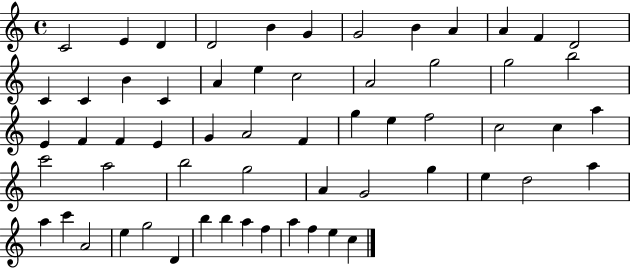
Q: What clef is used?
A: treble